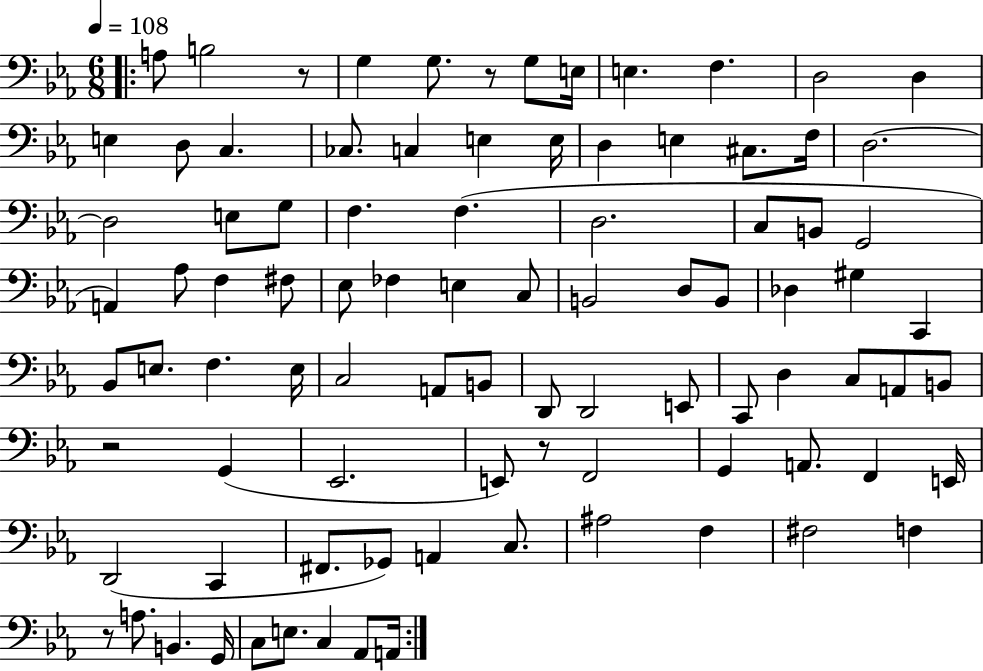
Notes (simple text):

A3/e B3/h R/e G3/q G3/e. R/e G3/e E3/s E3/q. F3/q. D3/h D3/q E3/q D3/e C3/q. Cb3/e. C3/q E3/q E3/s D3/q E3/q C#3/e. F3/s D3/h. D3/h E3/e G3/e F3/q. F3/q. D3/h. C3/e B2/e G2/h A2/q Ab3/e F3/q F#3/e Eb3/e Fb3/q E3/q C3/e B2/h D3/e B2/e Db3/q G#3/q C2/q Bb2/e E3/e. F3/q. E3/s C3/h A2/e B2/e D2/e D2/h E2/e C2/e D3/q C3/e A2/e B2/e R/h G2/q Eb2/h. E2/e R/e F2/h G2/q A2/e. F2/q E2/s D2/h C2/q F#2/e. Gb2/e A2/q C3/e. A#3/h F3/q F#3/h F3/q R/e A3/e. B2/q. G2/s C3/e E3/e. C3/q Ab2/e A2/s